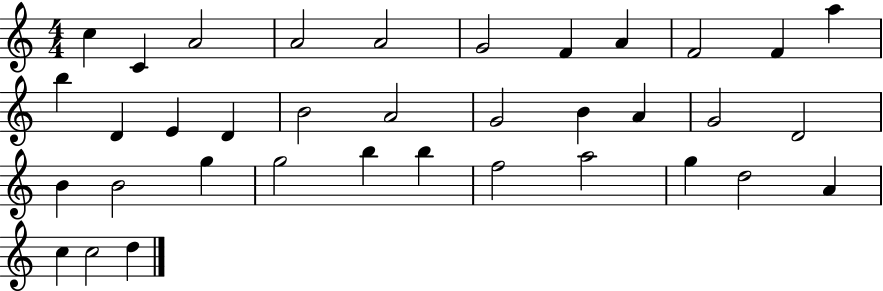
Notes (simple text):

C5/q C4/q A4/h A4/h A4/h G4/h F4/q A4/q F4/h F4/q A5/q B5/q D4/q E4/q D4/q B4/h A4/h G4/h B4/q A4/q G4/h D4/h B4/q B4/h G5/q G5/h B5/q B5/q F5/h A5/h G5/q D5/h A4/q C5/q C5/h D5/q